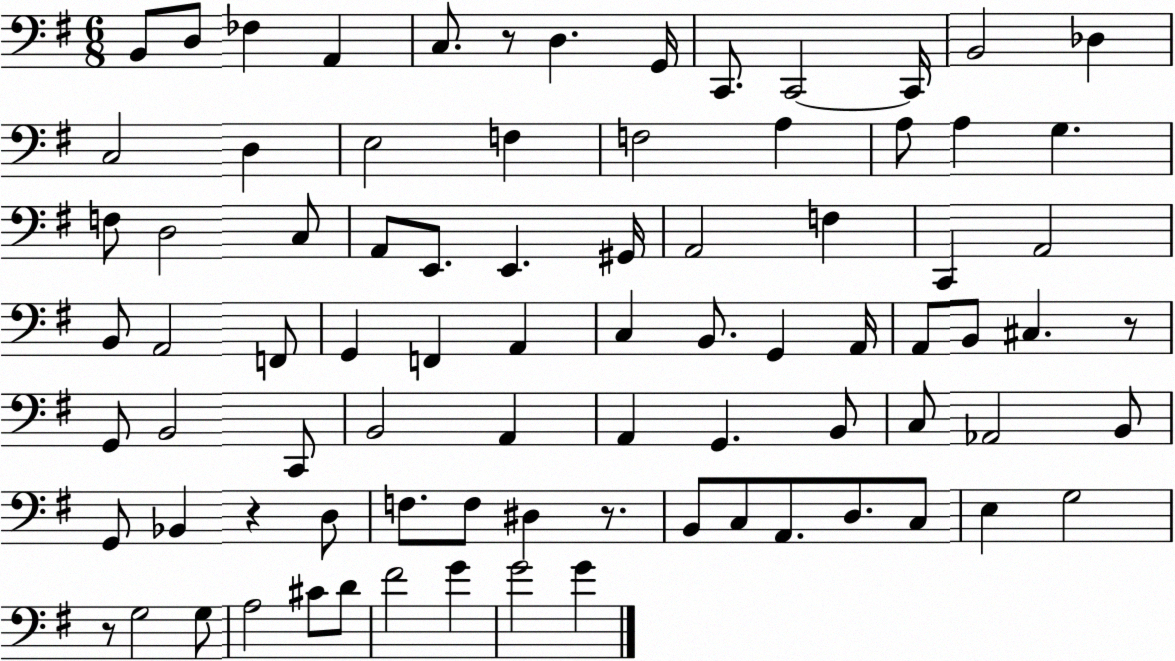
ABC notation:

X:1
T:
M:6/8
L:1/8
K:G clef=bass
B,, D, _F,2 A,,2 | C,3/2 z D,3 G,,/2 | C,,3/2 C,,4- C,,/2 | B,,4 _D,2 |
C,4 D,2 | E,4 =F,2 | =F,4 A,2 | A, A,2 G,3 |
=F, D,4 C, | A,, E,,3/2 E,,3 ^G,,/2 | A,,4 =F,2 | C,,2 A,,4 |
B,, A,,4 =F,, | G,,2 =F,,2 A,,2 | C,2 B,,3/2 G,,2 A,,/2 | A,, B,, ^C,3 z |
G,, B,,4 C,, | B,,4 A,,2 | A,,2 G,,3 B,, | C, _A,,4 B,, |
G,, _B,,2 z2 D, | =F,3/2 =F, ^D,2 z3/2 | B,, C, A,,3/2 D,3/2 C, | E,2 G,4 |
z G,4 G, | A,4 ^C D | F4 G2 | G4 G2 |]